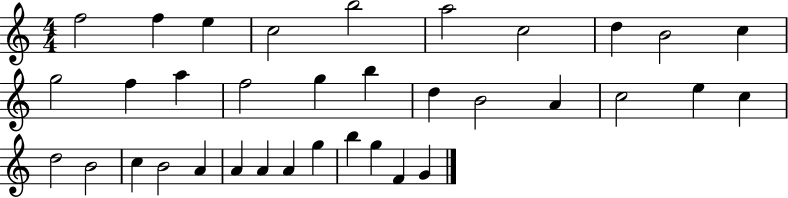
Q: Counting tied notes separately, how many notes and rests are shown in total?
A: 35